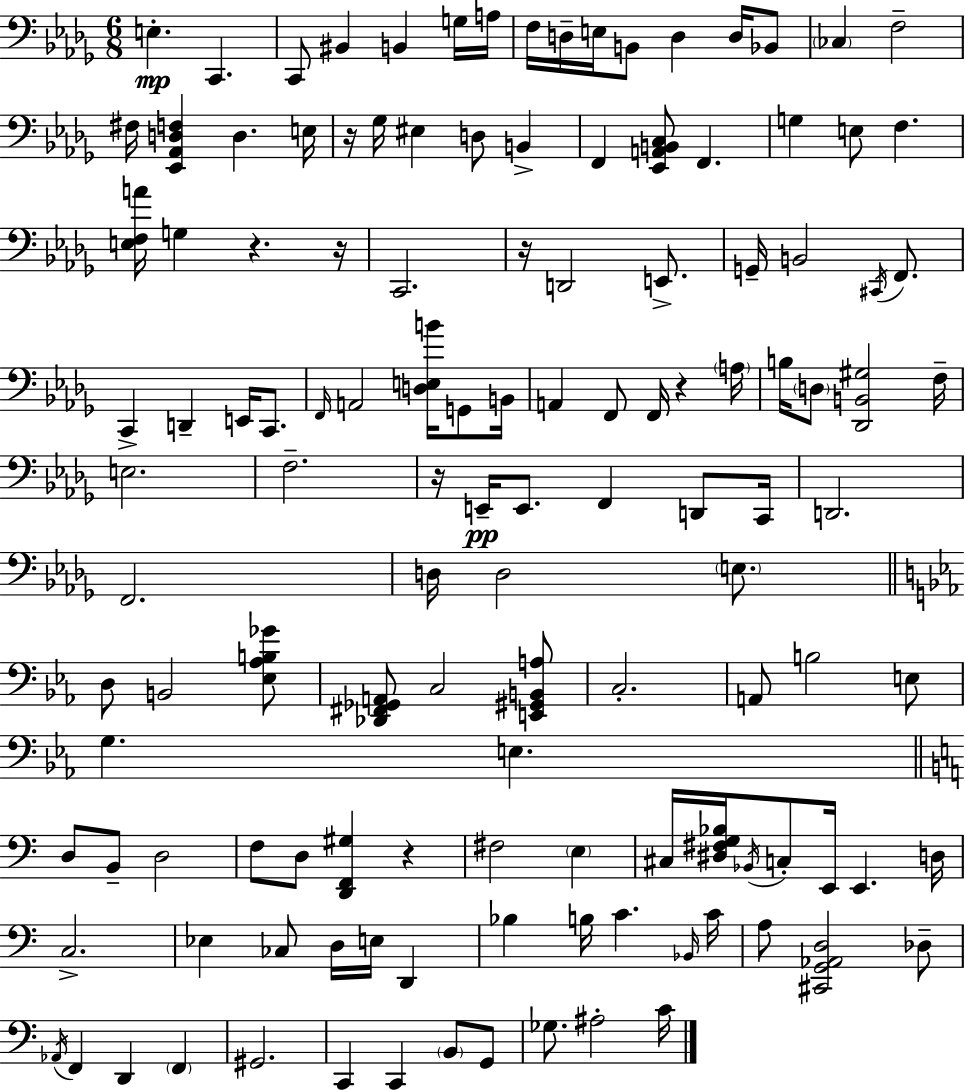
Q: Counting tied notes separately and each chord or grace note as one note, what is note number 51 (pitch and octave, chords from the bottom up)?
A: F2